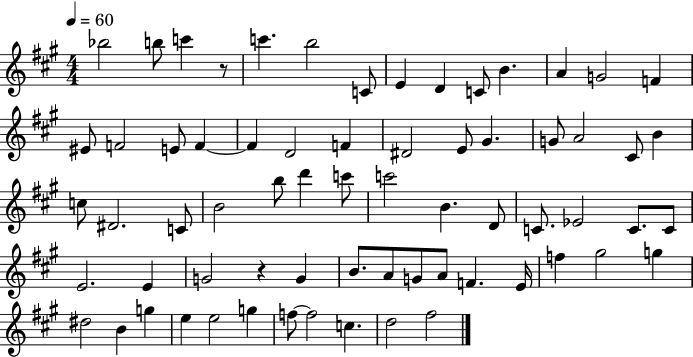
Bb5/h B5/e C6/q R/e C6/q. B5/h C4/e E4/q D4/q C4/e B4/q. A4/q G4/h F4/q E#4/e F4/h E4/e F4/q F4/q D4/h F4/q D#4/h E4/e G#4/q. G4/e A4/h C#4/e B4/q C5/e D#4/h. C4/e B4/h B5/e D6/q C6/e C6/h B4/q. D4/e C4/e. Eb4/h C4/e. C4/e E4/h. E4/q G4/h R/q G4/q B4/e. A4/e G4/e A4/e F4/q. E4/s F5/q G#5/h G5/q D#5/h B4/q G5/q E5/q E5/h G5/q F5/e F5/h C5/q. D5/h F#5/h